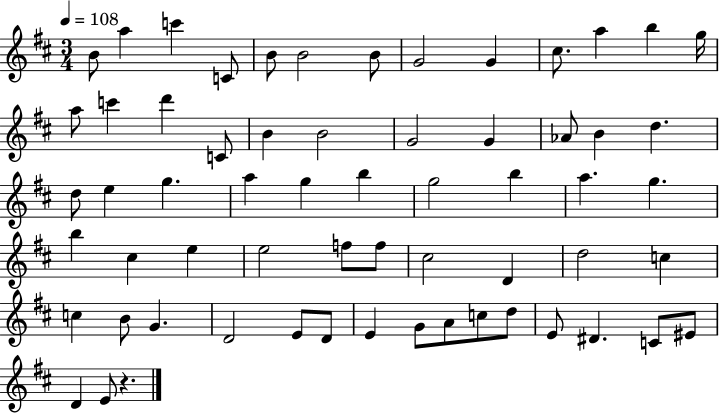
B4/e A5/q C6/q C4/e B4/e B4/h B4/e G4/h G4/q C#5/e. A5/q B5/q G5/s A5/e C6/q D6/q C4/e B4/q B4/h G4/h G4/q Ab4/e B4/q D5/q. D5/e E5/q G5/q. A5/q G5/q B5/q G5/h B5/q A5/q. G5/q. B5/q C#5/q E5/q E5/h F5/e F5/e C#5/h D4/q D5/h C5/q C5/q B4/e G4/q. D4/h E4/e D4/e E4/q G4/e A4/e C5/e D5/e E4/e D#4/q. C4/e E#4/e D4/q E4/e R/q.